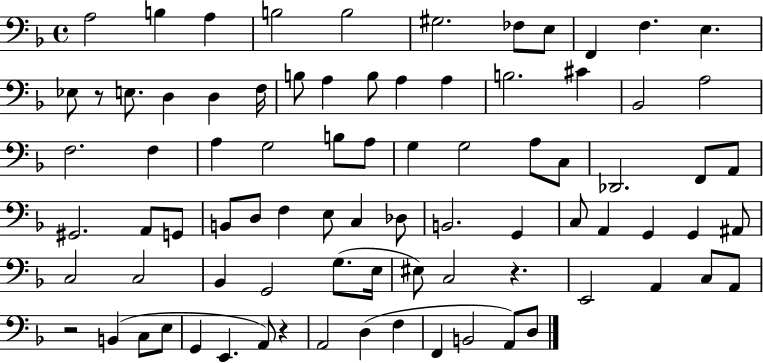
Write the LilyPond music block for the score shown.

{
  \clef bass
  \time 4/4
  \defaultTimeSignature
  \key f \major
  a2 b4 a4 | b2 b2 | gis2. fes8 e8 | f,4 f4. e4. | \break ees8 r8 e8. d4 d4 f16 | b8 a4 b8 a4 a4 | b2. cis'4 | bes,2 a2 | \break f2. f4 | a4 g2 b8 a8 | g4 g2 a8 c8 | des,2. f,8 a,8 | \break gis,2. a,8 g,8 | b,8 d8 f4 e8 c4 des8 | b,2. g,4 | c8 a,4 g,4 g,4 ais,8 | \break c2 c2 | bes,4 g,2 g8.( e16 | eis8) c2 r4. | e,2 a,4 c8 a,8 | \break r2 b,4( c8 e8 | g,4 e,4. a,8) r4 | a,2 d4( f4 | f,4 b,2 a,8) d8 | \break \bar "|."
}